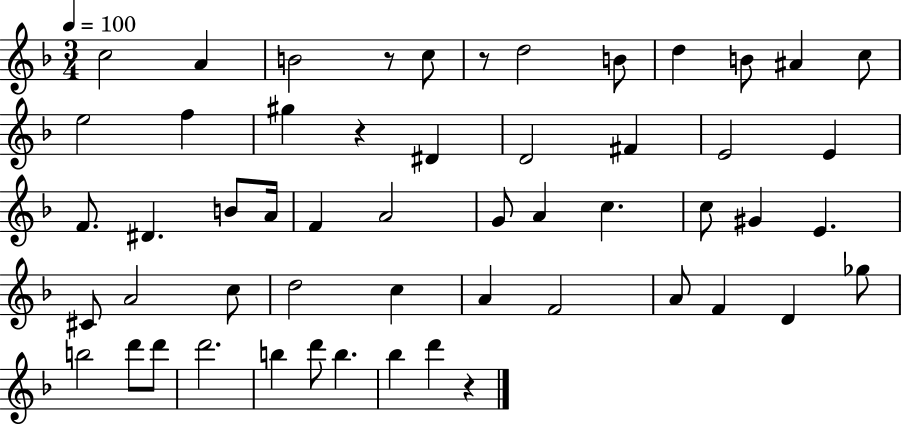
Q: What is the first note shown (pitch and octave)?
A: C5